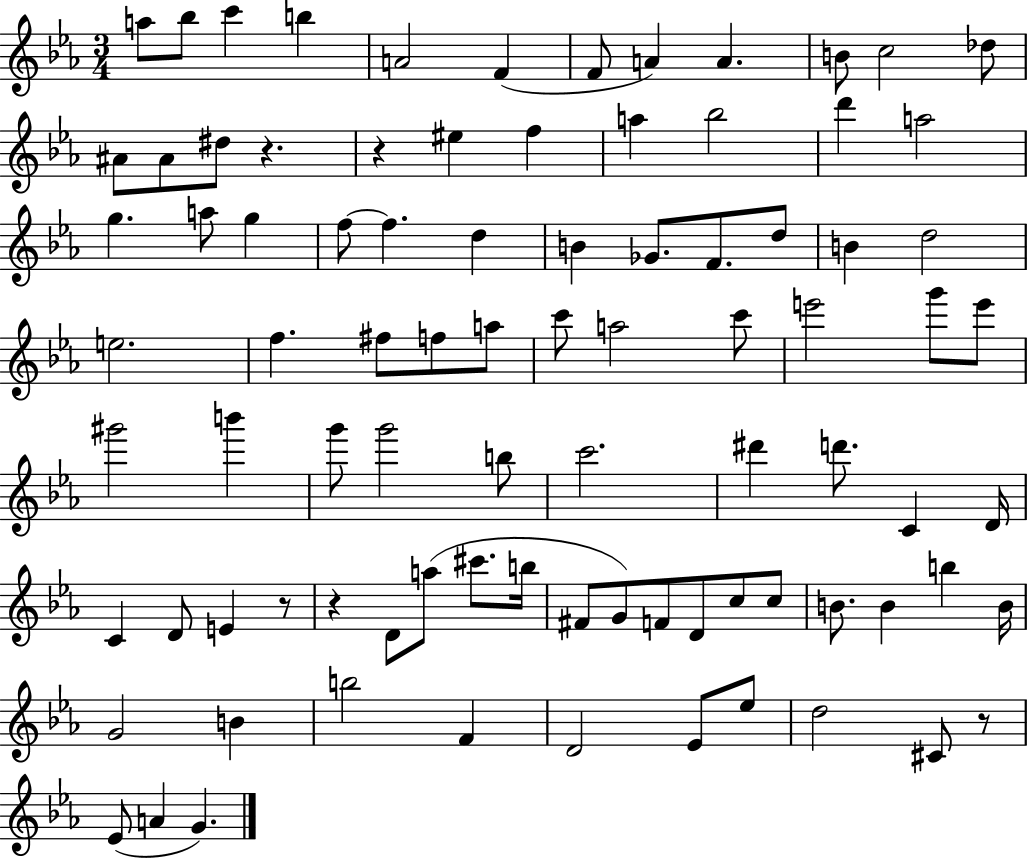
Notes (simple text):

A5/e Bb5/e C6/q B5/q A4/h F4/q F4/e A4/q A4/q. B4/e C5/h Db5/e A#4/e A#4/e D#5/e R/q. R/q E#5/q F5/q A5/q Bb5/h D6/q A5/h G5/q. A5/e G5/q F5/e F5/q. D5/q B4/q Gb4/e. F4/e. D5/e B4/q D5/h E5/h. F5/q. F#5/e F5/e A5/e C6/e A5/h C6/e E6/h G6/e E6/e G#6/h B6/q G6/e G6/h B5/e C6/h. D#6/q D6/e. C4/q D4/s C4/q D4/e E4/q R/e R/q D4/e A5/e C#6/e. B5/s F#4/e G4/e F4/e D4/e C5/e C5/e B4/e. B4/q B5/q B4/s G4/h B4/q B5/h F4/q D4/h Eb4/e Eb5/e D5/h C#4/e R/e Eb4/e A4/q G4/q.